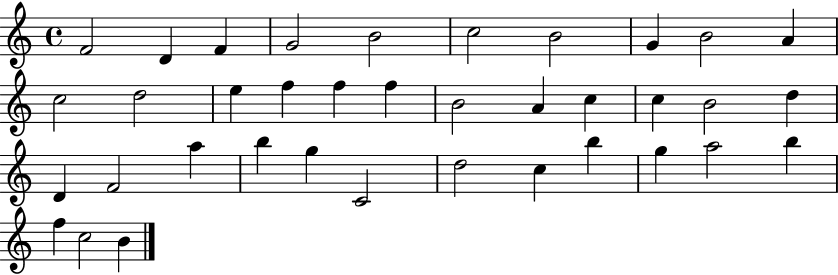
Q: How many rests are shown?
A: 0